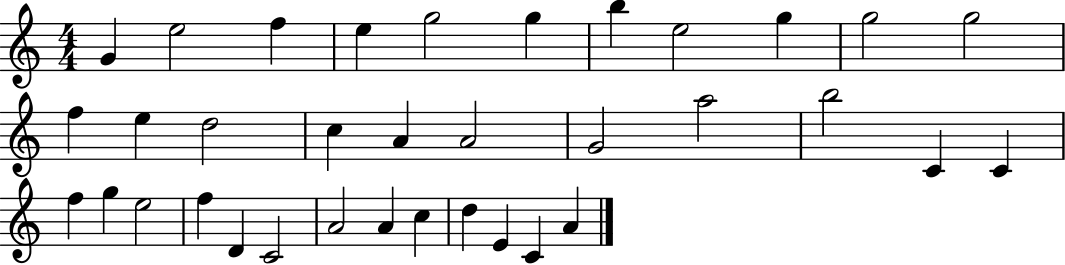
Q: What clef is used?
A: treble